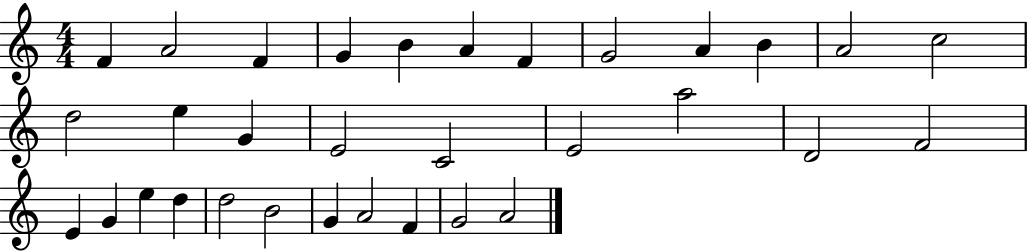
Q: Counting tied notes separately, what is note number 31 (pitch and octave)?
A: G4